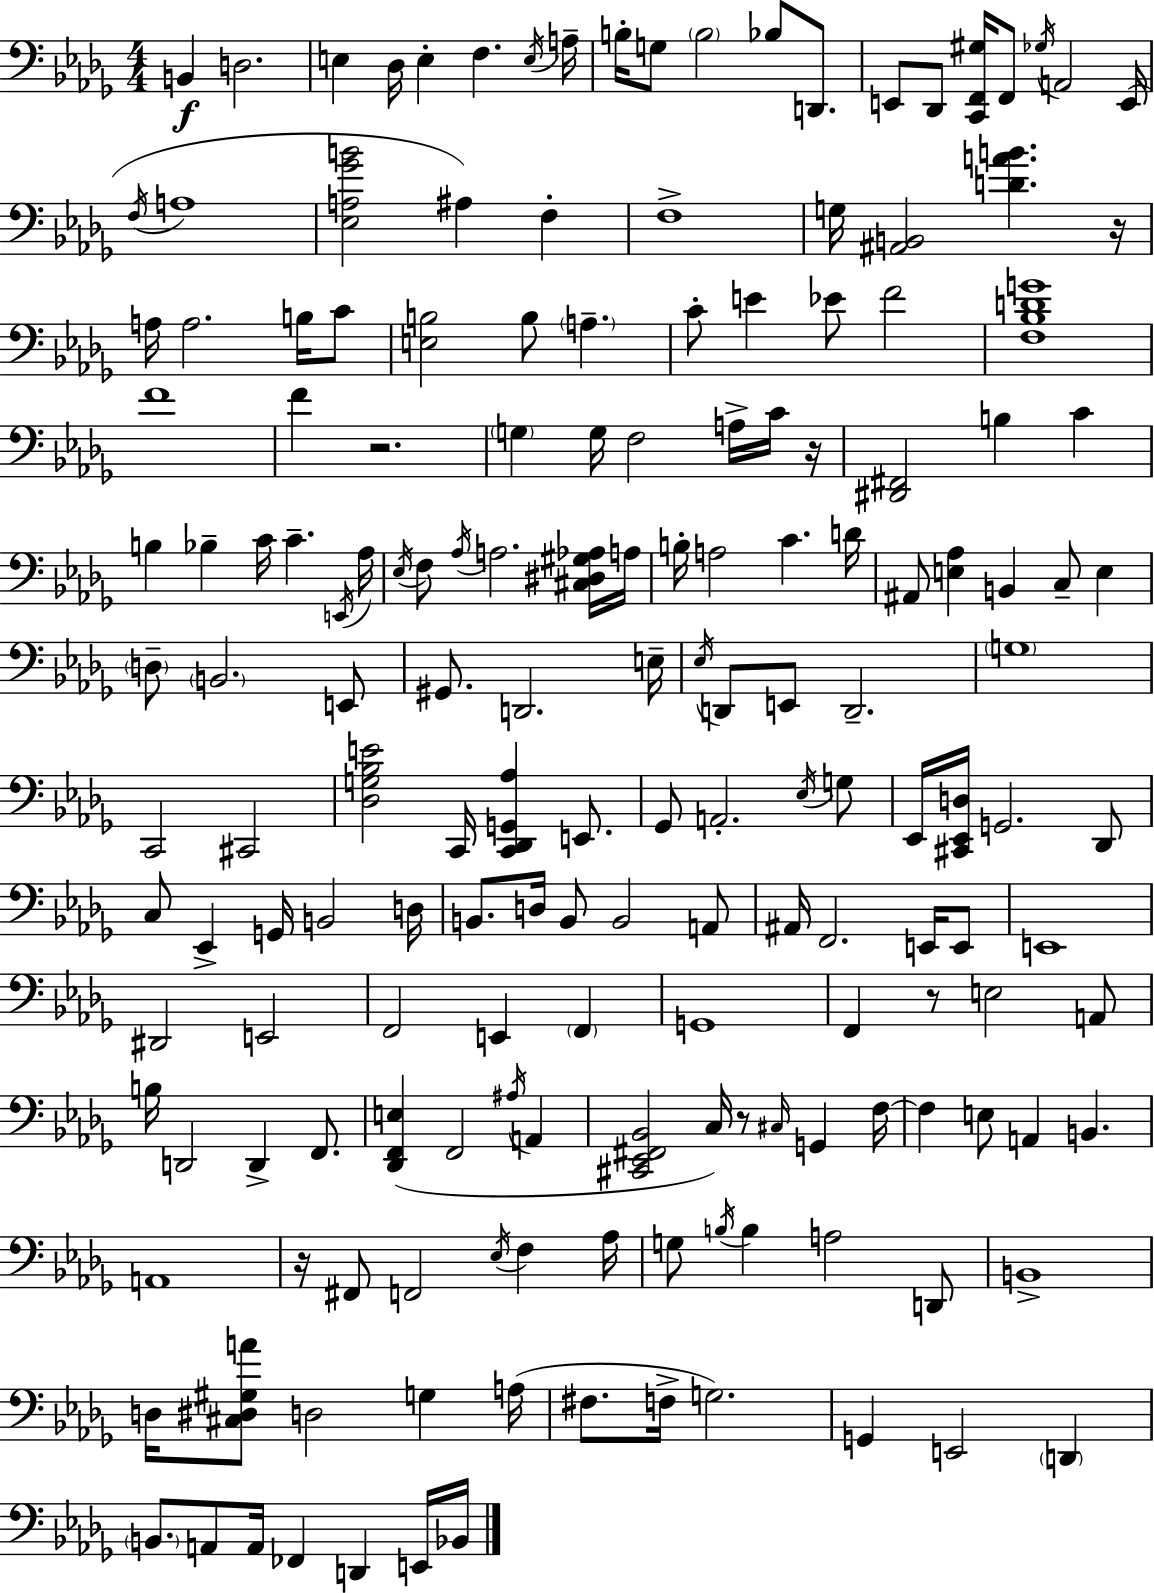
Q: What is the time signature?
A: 4/4